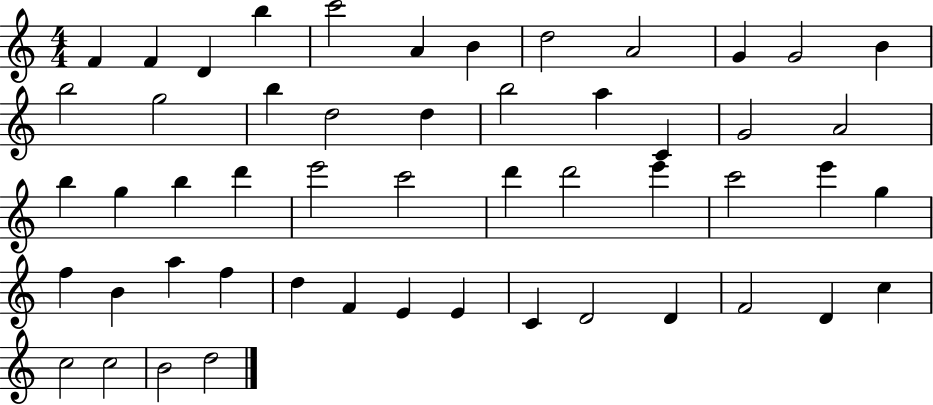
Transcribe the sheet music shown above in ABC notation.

X:1
T:
M:4/4
L:1/8
K:C
F2 F2 D2 b2 | c'4 A2 B2 | d4 A4 | G2 G4 B2 |
b4 g4 | b2 d4 d2 | b4 a2 C2 | G4 A4 |
b2 g2 b2 d'2 | e'4 c'4 | d'2 d'4 e'2 | c'4 e'2 g2 |
f2 B2 a2 f2 | d2 F2 E2 E2 | C2 D4 D2 | F4 D2 c2 |
c4 c4 | B4 d4 |]